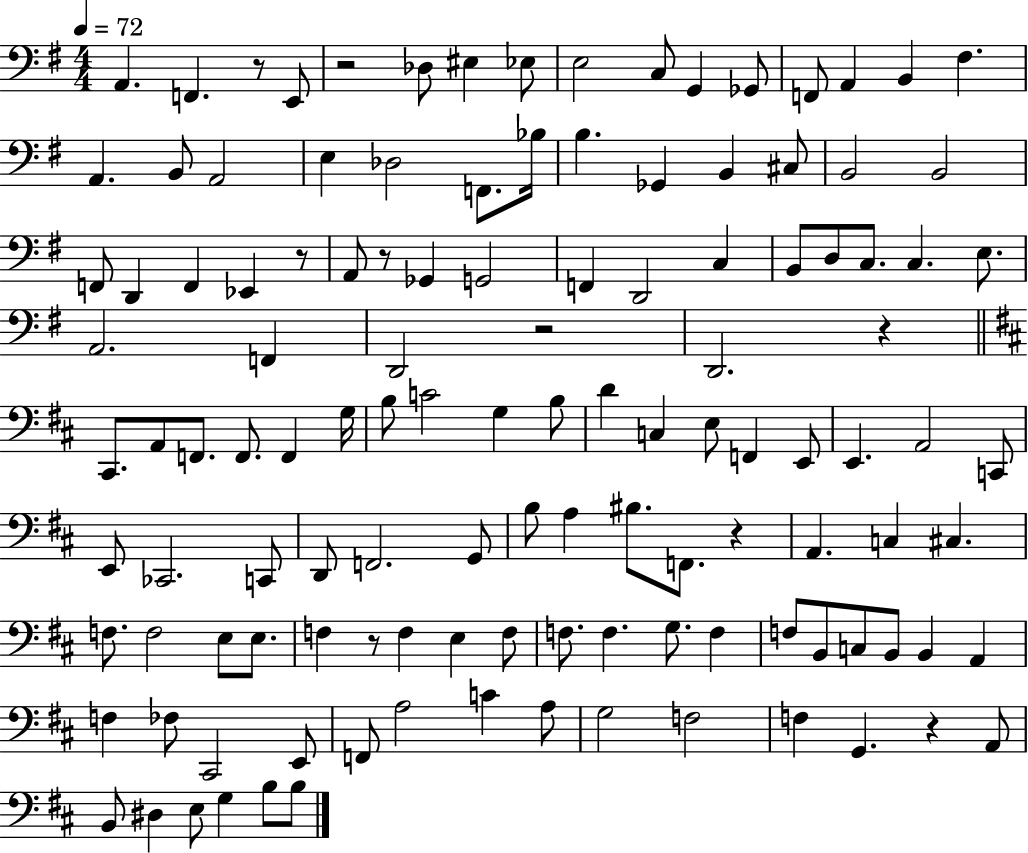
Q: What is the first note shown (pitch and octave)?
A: A2